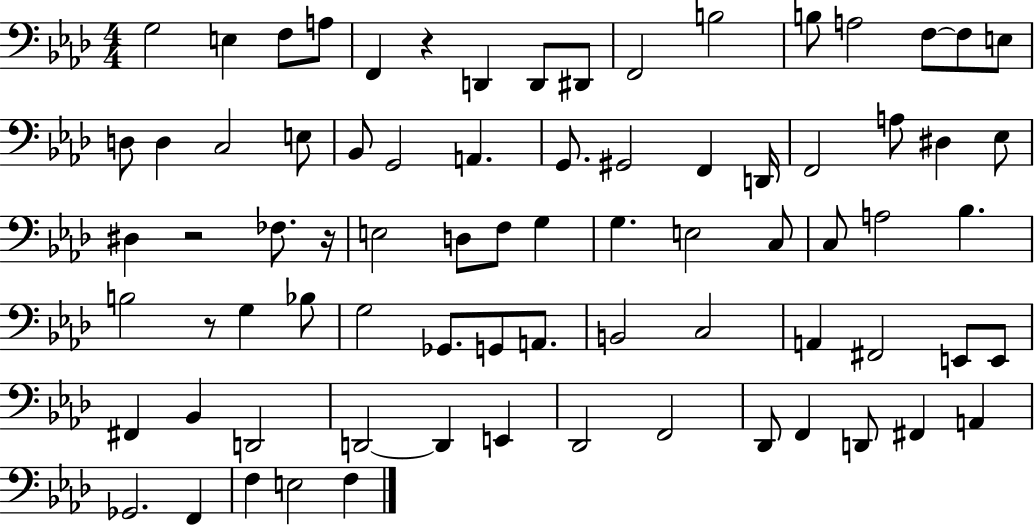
X:1
T:
M:4/4
L:1/8
K:Ab clef=bass
G,4 =E,2 F, =A, | F,,2 z2 =D,,2 =D,, ^D,, | F,,4 =B,4 | =B, =A,4 F,- F, =E, |
=D, =D,2 C,4 =E, | B,, G,,4 =A,,3 | G,,3/2 ^G,,4 F,,2 =D,,/2 | F,,4 =A, ^D,2 E, |
^D,2 z4 _F,3/2 z/2 | =E,4 =D, F, G,2 | G,3 =E,4 C, | C, =A,4 B,3 |
=B,4 z G,2 _B, | G,4 _G,,3/2 =G,, =A,,3/2 | =B,,4 C,4 | =A,,2 ^F,,4 =E,, =E,, |
^F,,2 B,,2 =D,,4 | =D,,4- =D,,2 =E,,2 | D,,4 F,,4 | D,, F,,2 =D,, ^F,,2 =A,,2 |
_G,,6 F,,2 | F,2 =E,4 F,2 |]